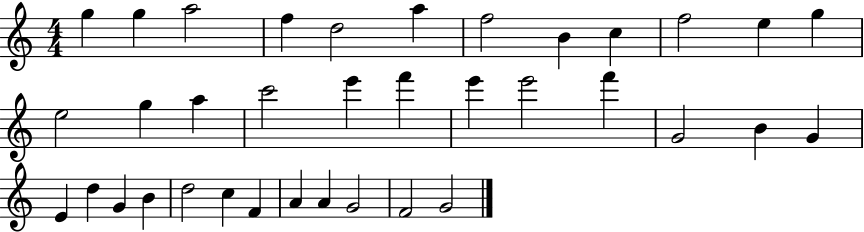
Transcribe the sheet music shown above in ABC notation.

X:1
T:
M:4/4
L:1/8
K:C
g2 g2 a4 | f2 d4 a2 | f4 B2 c2 | f4 e2 g2 |
e4 g2 a2 | c'4 e'2 f'2 | e'2 e'4 f'2 | G4 B2 G2 |
E2 d2 G2 B2 | d4 c2 F2 | A2 A2 G4 | F4 G4 |]